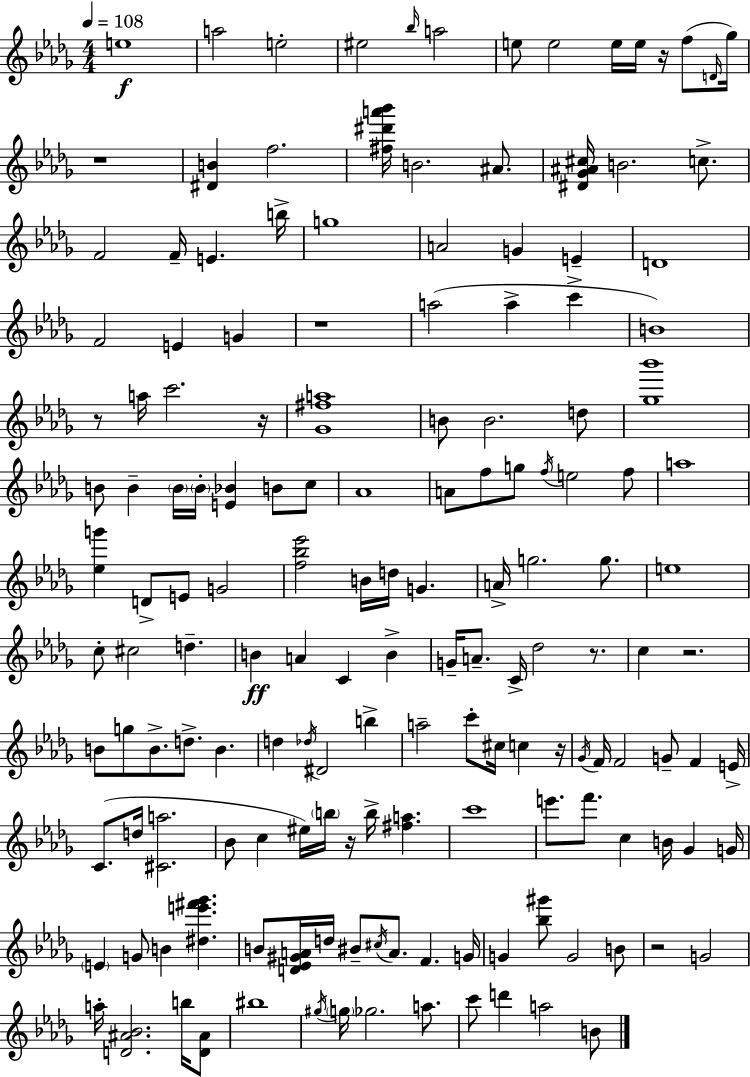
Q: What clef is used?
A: treble